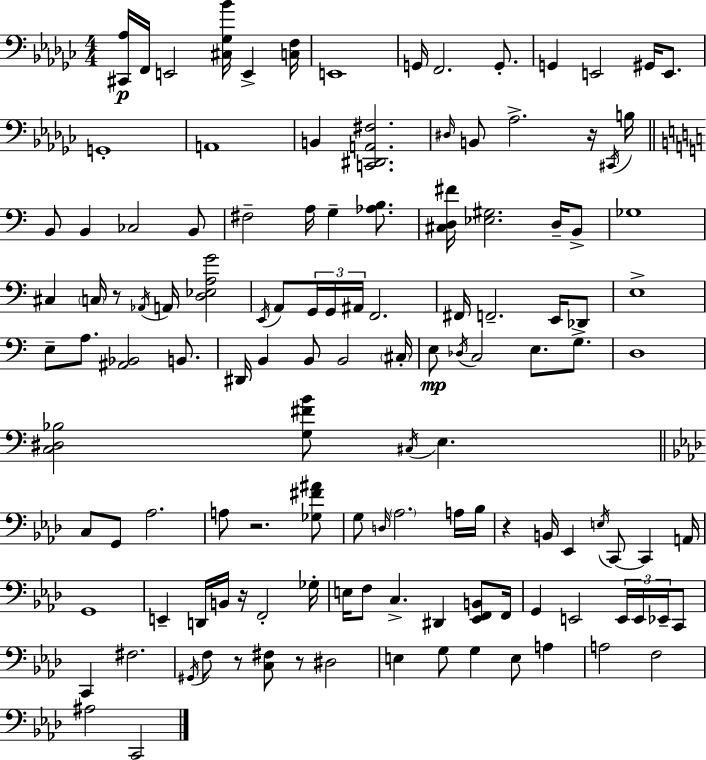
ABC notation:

X:1
T:
M:4/4
L:1/8
K:Ebm clef=bass
!p![^C,,A,]/2 F,,/2 =E,,4 [^C,G,B]/2 !accent!=E,,2 [=C,F,]/2 | =E,,8 | =G,,/2 F,,6 .=G,,3/2 | =G,,2 =E,,4 ^G,,/2 =E,,3/2 |
.=G,,8 | =A,,8 | =B,,2 [=C,,^D,,=A,,^F,]6 | {^D,/2} =B,, !accent!A,6 z/2 {/^C,,/2} =B,/2 ||
K:Am clef=bass
B,, B,,2 _C,4 B,, | !tenuto!^F,4 A,/2 !tenuto!G,2 [_A,B,]3/2 | [^C,D,^F]/2 [_E,^G,]6 !tenuto!D,/2 !accent!B,, | _G,8 |
^C,2 =C,/2 z {/_A,,/2} =A,,/2 [D,_E,=A,G]4 | {/E,,/2} A,, (3G,,/2 G,,/2 ^A,,/2 F,,6 | ^F,,/2 !tenuto!=F,,6 E,,/2 _D,, | !accent!E,8 |
!tenuto!E, A,3/2 [^A,,_B,,]4 =B,,3/2 | ^D,,/2 B,,2 B,, B,,4 .^C,/2 | !mp!E, {/_D,/2} C,4 E,3/2 !accent!G,3/2 | D,8 |
[C,^D,_B,]4 [G,^F=B] {/^C,/2} E,3 ||
K:Ab clef=bass
C, G,, A,6 | =A, z6 [_G,^F^A] | G, {=D,/2} A,6 =A,/2 B,/2 | z2 =B,,/2 E,,2 {/=E,/2} C,,- C,,2 =A,,/2 |
G,,8 | !tenuto!=E,,2 =D,,/2 =B,,/2 z/2 .F,,4 ._G,/2 | =E,/2 F, !accent!C,3 ^D,,2 [_E,,F,,=B,,] F,,/2 | G,,2 =E,,4 (3=E,,/2 =E,,/2 !tenuto!_E,,/2 C,, |
C,,2 ^F,6 | {/^G,,/2} F, z [C,^F,] z ^D,4 | =E,2 G, G,2 =E, =A,2 | =A,4 F,4 |
^A,4 C,,4 |]